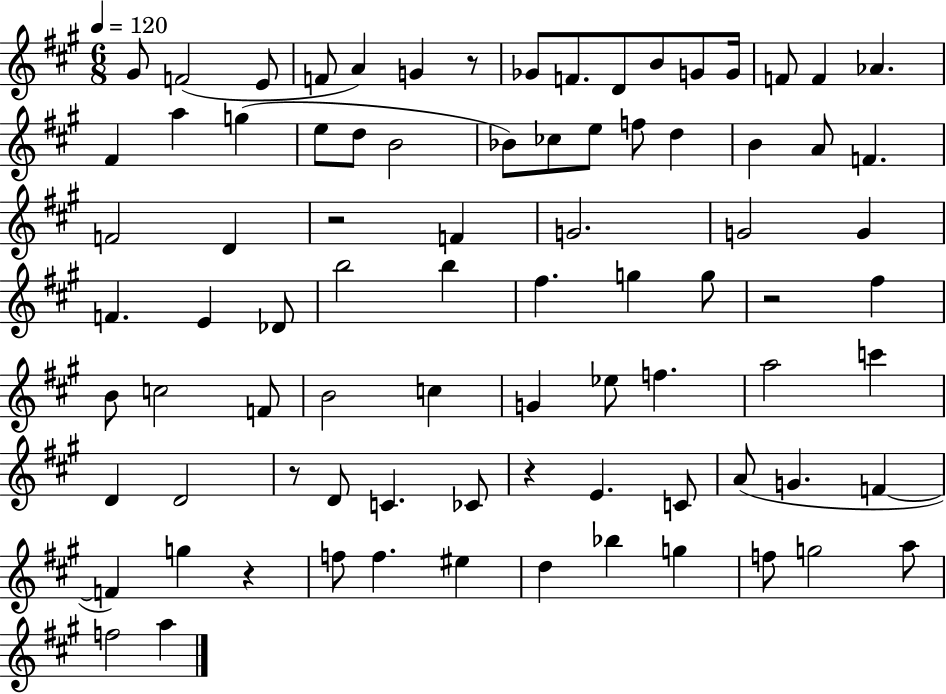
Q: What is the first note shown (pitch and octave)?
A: G#4